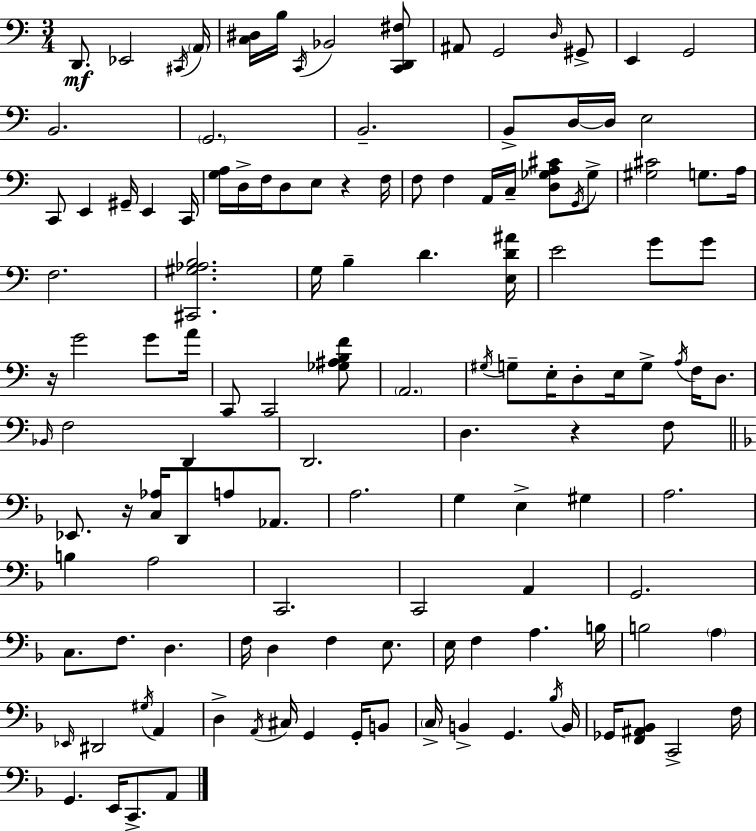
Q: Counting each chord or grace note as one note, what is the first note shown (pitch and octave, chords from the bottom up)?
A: D2